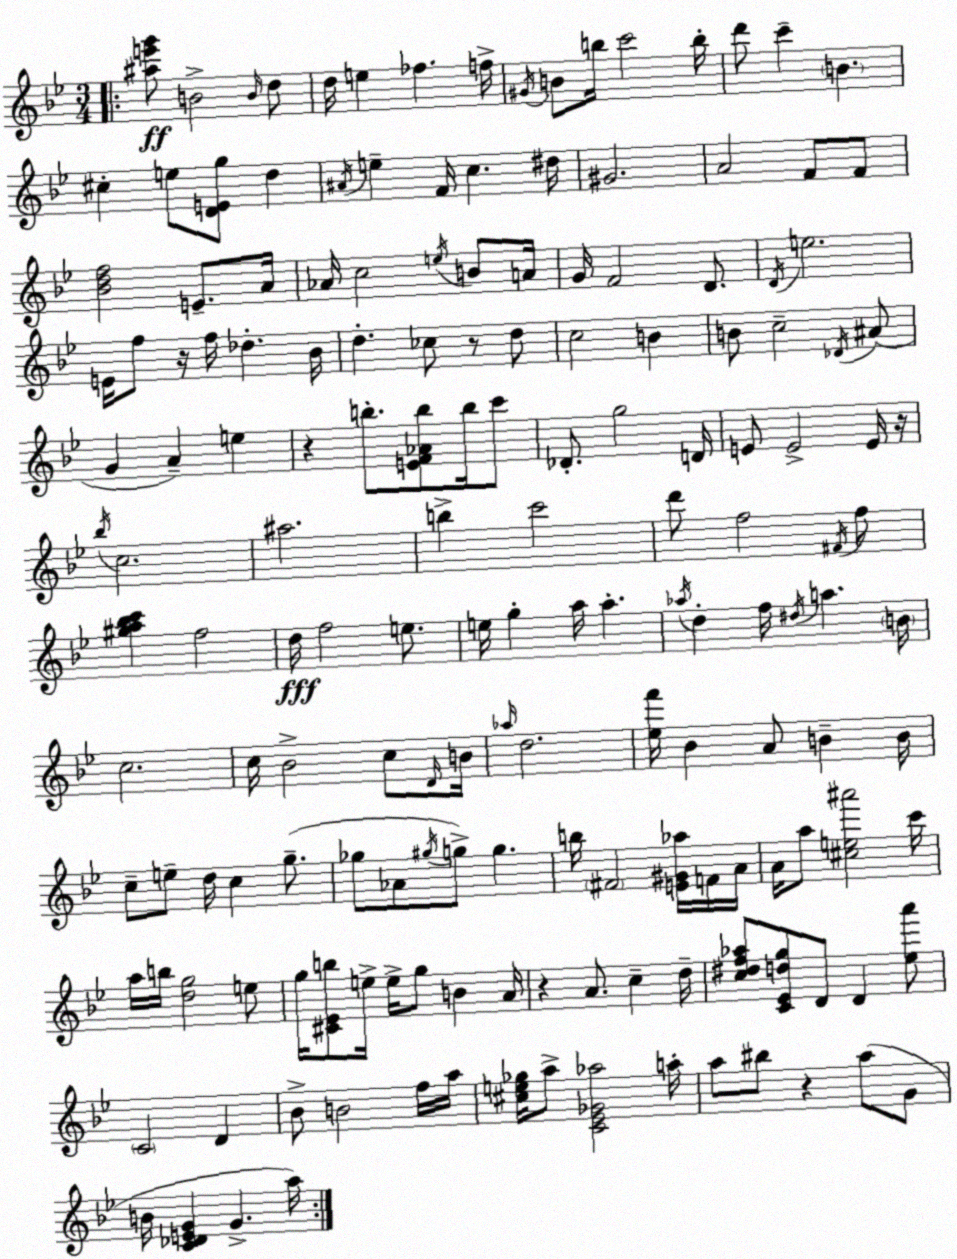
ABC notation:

X:1
T:
M:3/4
L:1/8
K:Gm
|: !ff![^a=e'g'] !accent!=B4 {=B/2} d | d/2 =e2 _f3 !accent!=f/2 | {/^G/2} =B =b/2 c'4 .=b/2 | d' !tenuto!c'2 =B3 |
.^c2 =e [D=Eg] d2 | {/^A/2} !tenuto!=e2 F/2 c3 ^d/2 | ^G6 | A4 F F |
[Bdf]4 !tenuto!=E3/2 A/2 | _A/2 c4 {/=e/2} =B =A/2 | G/2 F4 D3/2 | {/D/2} =e6 |
=E/2 f z/2 f/2 ._d3 B/2 | .d3 _c z d | c4 =B2 | =B !tenuto!c4 {/_D/2} (^A |
G2 !tenuto!A2) =e2 | z2 .=b3/2 [=EF_A=b] =b/2 c' | ._D3/2 g4 =D/2 | =E !accent!=E4 =E/2 z/2 |
{/b/2} c6 | ^a6 | !accent!=b2 c'4 | d' f4 {/^F/2} =f |
[^gabc']2 f4 | !fff!d/2 f4 =e3/2 | =e/2 .g2 a/2 .a3 | {/_a/2} .d2 f/2 {/^d/2} =a3 =B/2 |
c6 | c/2 !accent!B4 c {D/2} =B/2 | {_a/2} d6 | [ef']/2 B2 A !tenuto!=B2 =B/2 |
!tenuto!c !tenuto!=e d/2 c2 (!tenuto!g3/2 | _g _A {/^g/2} !accent!=g) =g3 | =b/2 ^F4 [=E^G_a]/2 =F/2 =A/2 | A/2 a [^c=e^a']4 =c'/2 |
a/2 =b/2 [dg]4 =e | g/2 [^CE=b] !accent!=e/2 !accent!=e/2 g =B2 A/2 | z2 A3/2 !tenuto!c2 !tenuto!d/2 | [c^df_a] [CE=dg] =D =D2 [e=a'] |
C4 D2 | !accent!B =B4 f/2 a/2 | [^c=e_g]/2 !accent!a [=C_E_G_a]4 .=a/2 | a ^b z2 (a G |
=B/2 [C_D=EG]2 !accent!G3 a/2) :|